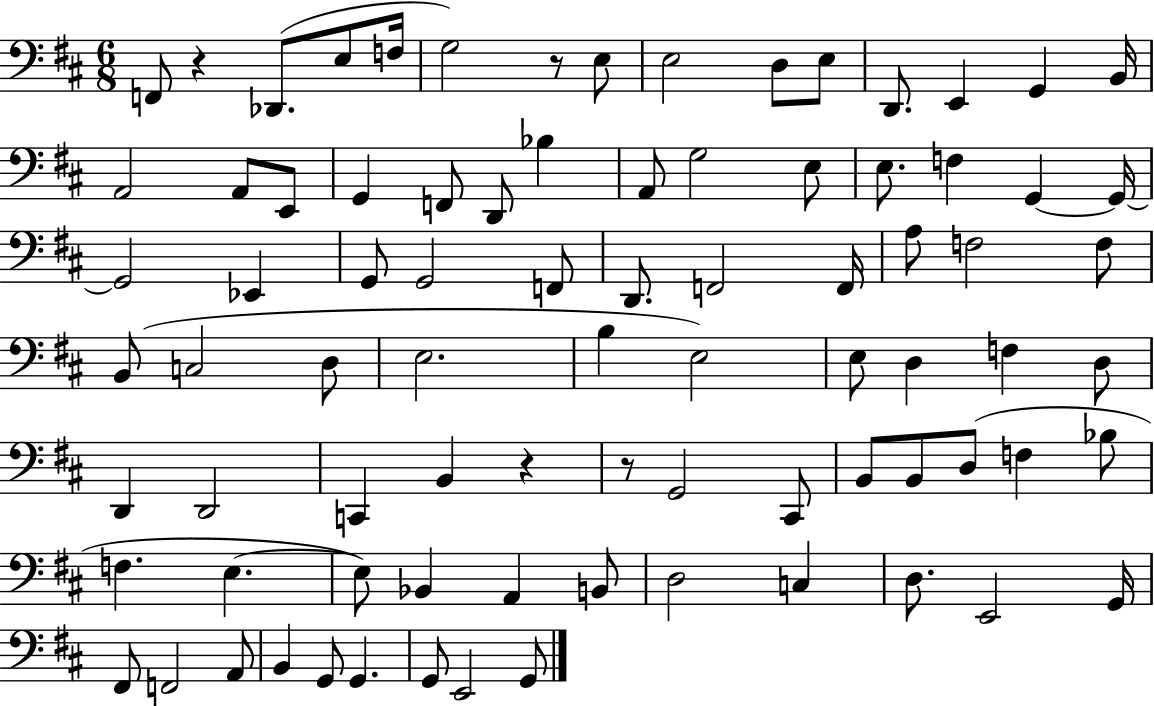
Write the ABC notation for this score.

X:1
T:
M:6/8
L:1/8
K:D clef=bass
=F,, z2 (_D,,3/2 E, =F,/2 | G,4) z E, | E,4 D, E, | D,,3/2 E,,2 G,,2 B,,/2 |
A,,4 A,, E,, | G,,2 =F,, D,, _B,2 | A,, G,4 E, | E,3/2 =F,2 G,,2- G,,/2- |
G,,4 _E,,2 | G,, G,,4 =F,, | D,,3/2 =F,,4 =F,,/2 | A, =F,4 =F, |
(B,, =C,4 D, | E,6 | B,2 E,4) | E, D,2 =F,2 D, |
D,,2 D,,4 | =C,,2 B,,2 z2 | z G,,4 C,, | B,, B,, (D, =F,2 _B, |
=F,3 E,3- | E,) _B,,2 A,,2 =B,, | D,4 =C,2 | D,3/2 E,,4 G,,/2 |
F,, =F,,4 A,, | B,,2 G,, G,,3 | G,, E,,4 G,, |]